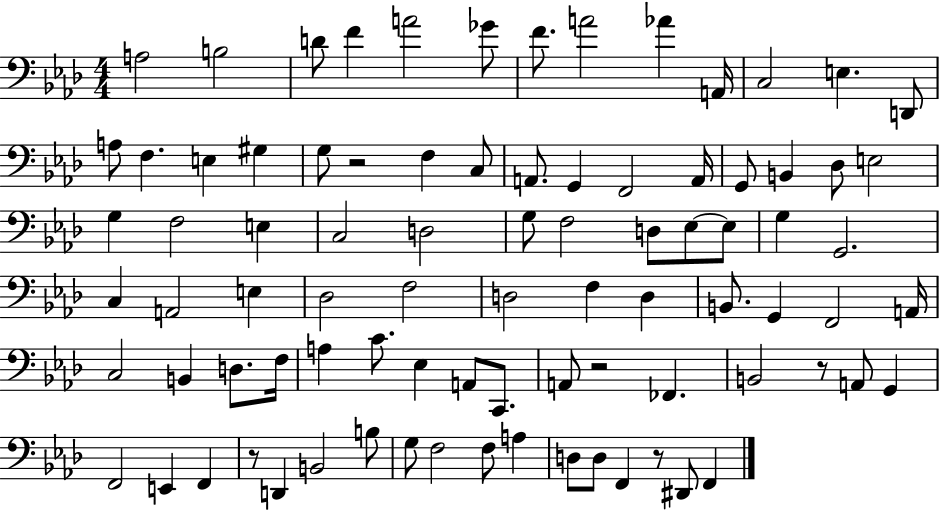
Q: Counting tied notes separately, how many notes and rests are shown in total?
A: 86